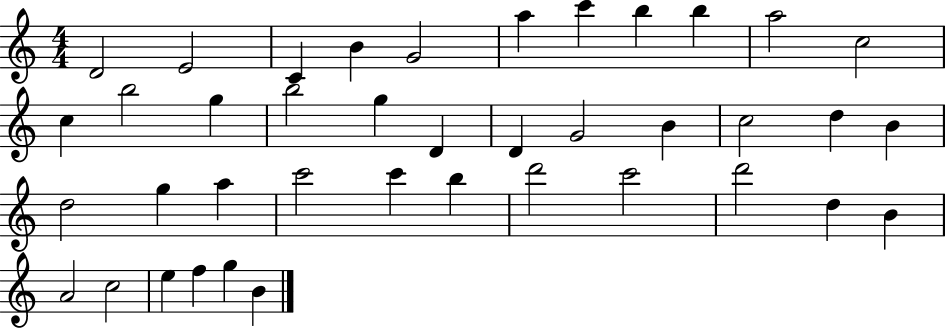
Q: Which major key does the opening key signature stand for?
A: C major